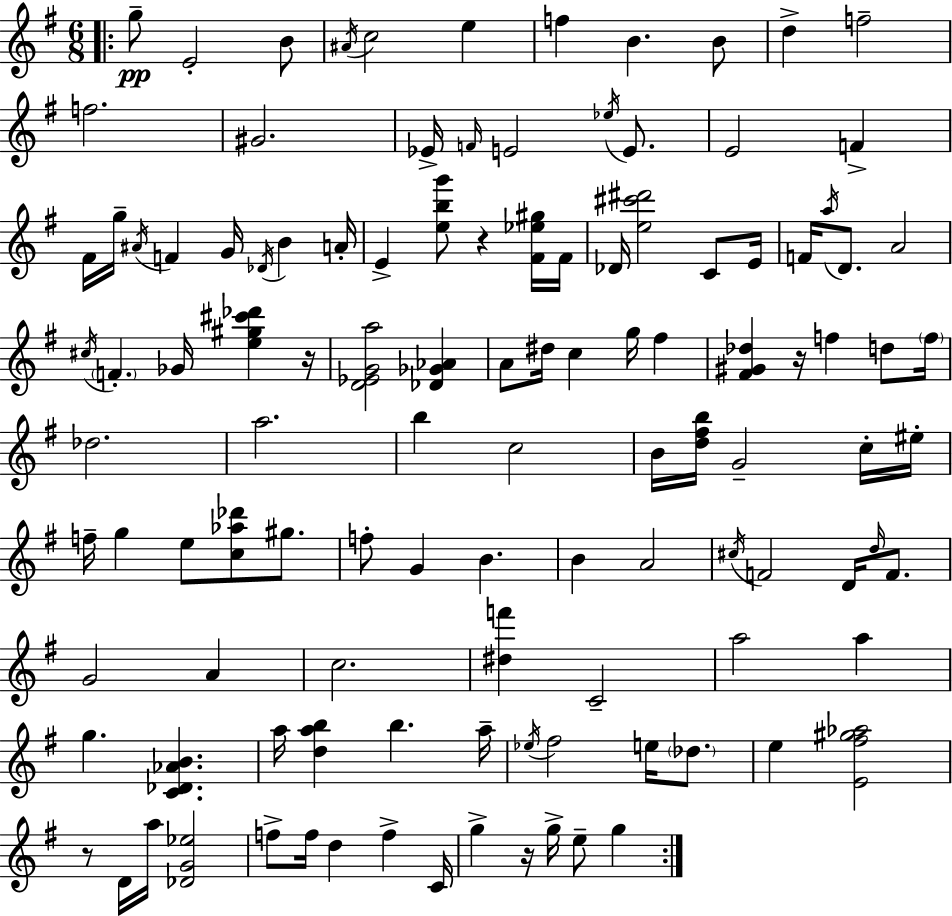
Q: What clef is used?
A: treble